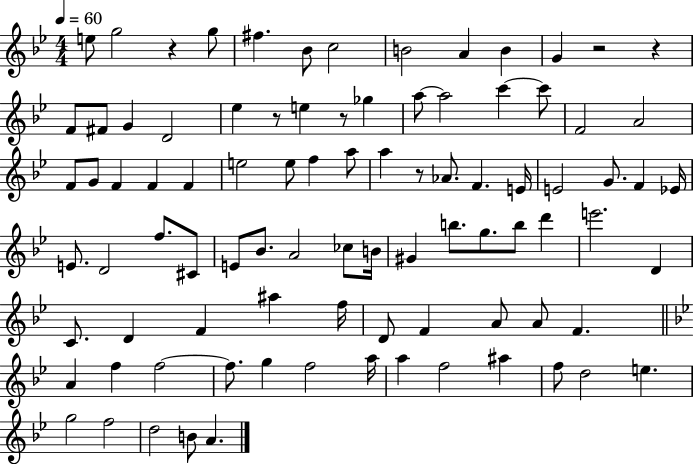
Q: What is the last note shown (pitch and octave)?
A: A4